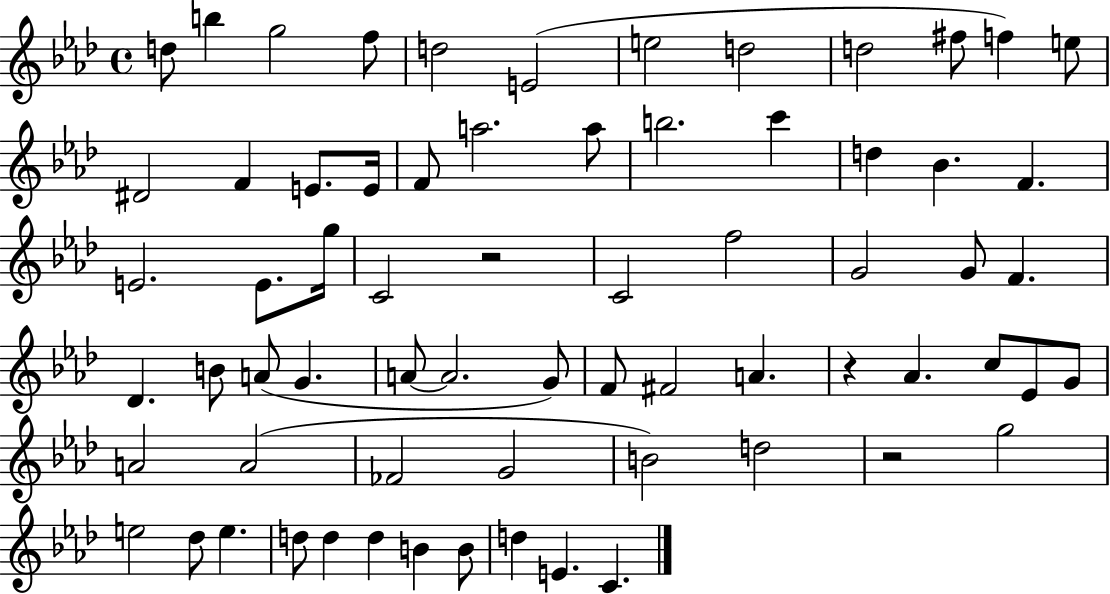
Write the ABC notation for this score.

X:1
T:
M:C
L:1/8
K:Ab
=d =b2 g4 f | =d4 (=E4 | =e4 =d4 | =d4 ^f =f2) =e |
^D4 F2 =E3/2 =E/2 | F =a6 =a | =b6 c'2 | =d2 B3 F3 |
=E6 =E3/2 g/2 | C4 z4 | C4 f4 | G4 G F3 |
D3 =B (=A G3 | =A- =A6 G) | F ^F4 =A3 | z2 A3 c E G |
=A4 (=A4 | _F4 G4 | =B4) =d4 | z4 g4 |
=e4 d =e3 | =d =d2 =d2 =B2 =B | =d2 =E3 C3 |]